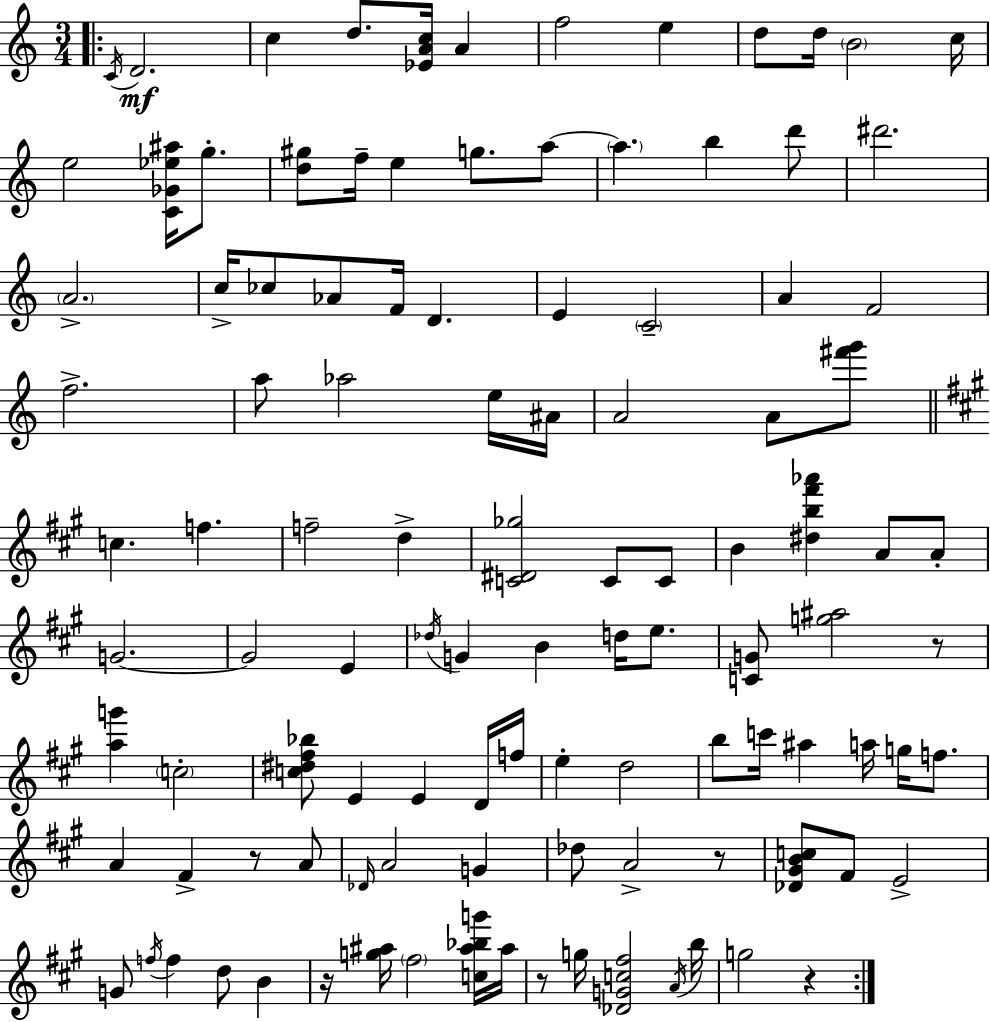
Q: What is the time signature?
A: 3/4